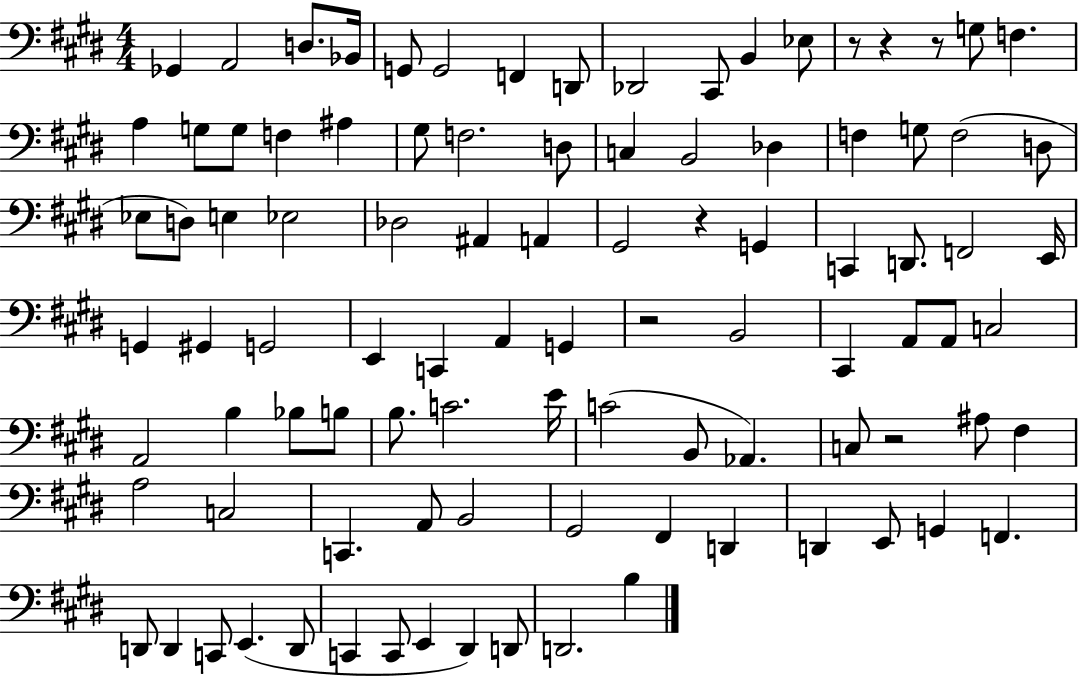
{
  \clef bass
  \numericTimeSignature
  \time 4/4
  \key e \major
  ges,4 a,2 d8. bes,16 | g,8 g,2 f,4 d,8 | des,2 cis,8 b,4 ees8 | r8 r4 r8 g8 f4. | \break a4 g8 g8 f4 ais4 | gis8 f2. d8 | c4 b,2 des4 | f4 g8 f2( d8 | \break ees8 d8) e4 ees2 | des2 ais,4 a,4 | gis,2 r4 g,4 | c,4 d,8. f,2 e,16 | \break g,4 gis,4 g,2 | e,4 c,4 a,4 g,4 | r2 b,2 | cis,4 a,8 a,8 c2 | \break a,2 b4 bes8 b8 | b8. c'2. e'16 | c'2( b,8 aes,4.) | c8 r2 ais8 fis4 | \break a2 c2 | c,4. a,8 b,2 | gis,2 fis,4 d,4 | d,4 e,8 g,4 f,4. | \break d,8 d,4 c,8 e,4.( d,8 | c,4 c,8 e,4 dis,4) d,8 | d,2. b4 | \bar "|."
}